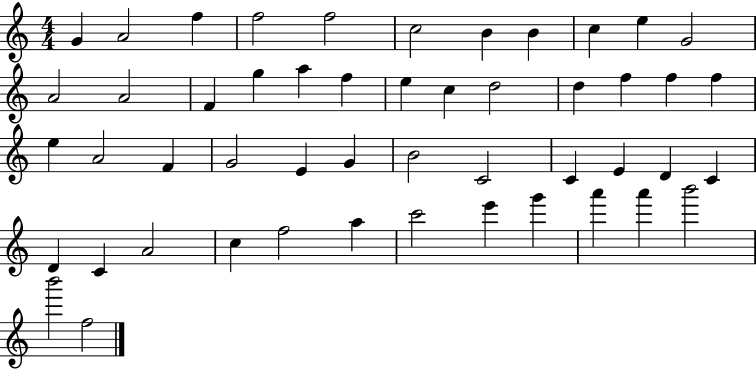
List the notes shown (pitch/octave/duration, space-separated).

G4/q A4/h F5/q F5/h F5/h C5/h B4/q B4/q C5/q E5/q G4/h A4/h A4/h F4/q G5/q A5/q F5/q E5/q C5/q D5/h D5/q F5/q F5/q F5/q E5/q A4/h F4/q G4/h E4/q G4/q B4/h C4/h C4/q E4/q D4/q C4/q D4/q C4/q A4/h C5/q F5/h A5/q C6/h E6/q G6/q A6/q A6/q B6/h B6/h F5/h